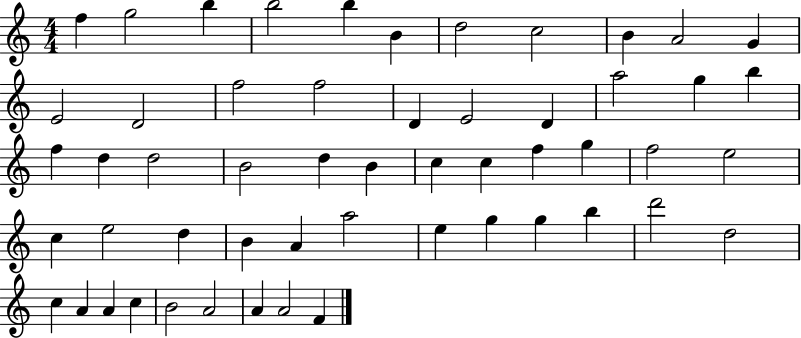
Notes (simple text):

F5/q G5/h B5/q B5/h B5/q B4/q D5/h C5/h B4/q A4/h G4/q E4/h D4/h F5/h F5/h D4/q E4/h D4/q A5/h G5/q B5/q F5/q D5/q D5/h B4/h D5/q B4/q C5/q C5/q F5/q G5/q F5/h E5/h C5/q E5/h D5/q B4/q A4/q A5/h E5/q G5/q G5/q B5/q D6/h D5/h C5/q A4/q A4/q C5/q B4/h A4/h A4/q A4/h F4/q